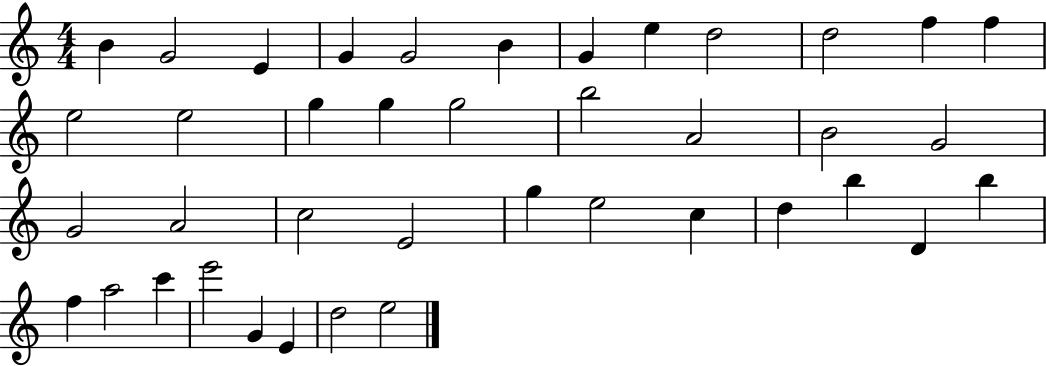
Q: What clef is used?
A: treble